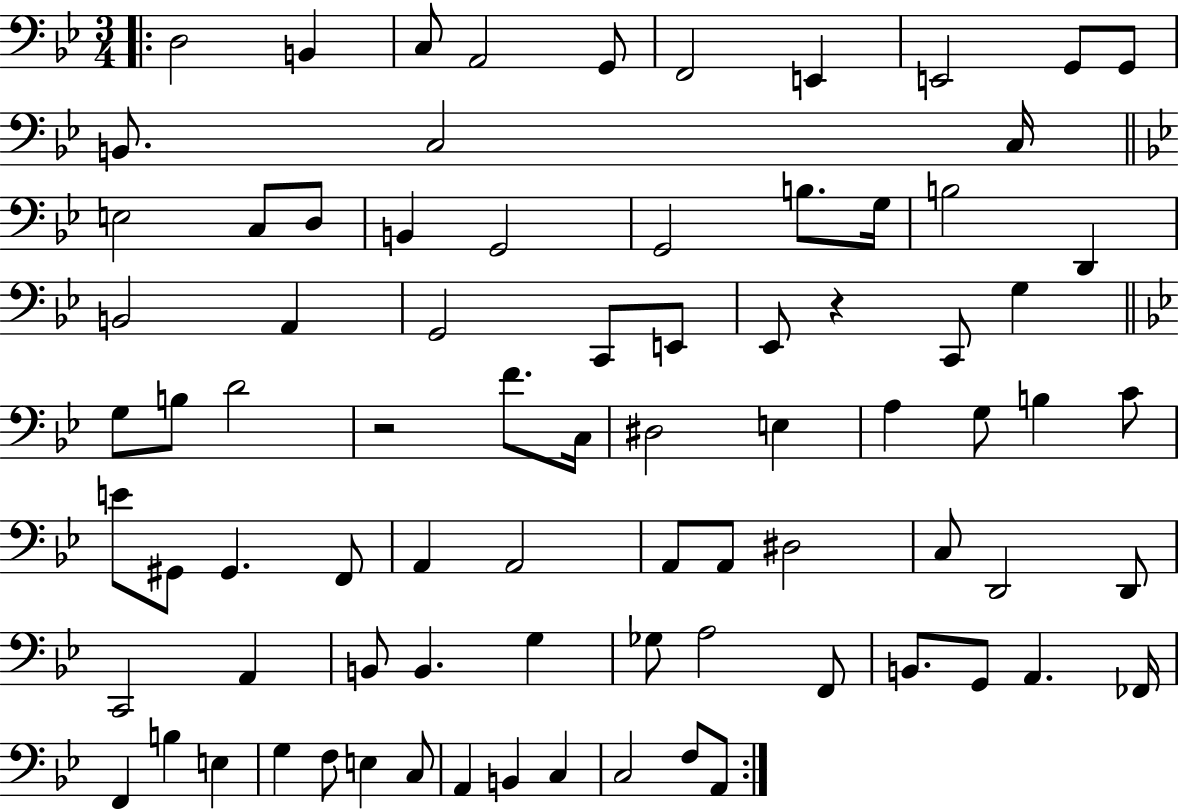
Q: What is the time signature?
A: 3/4